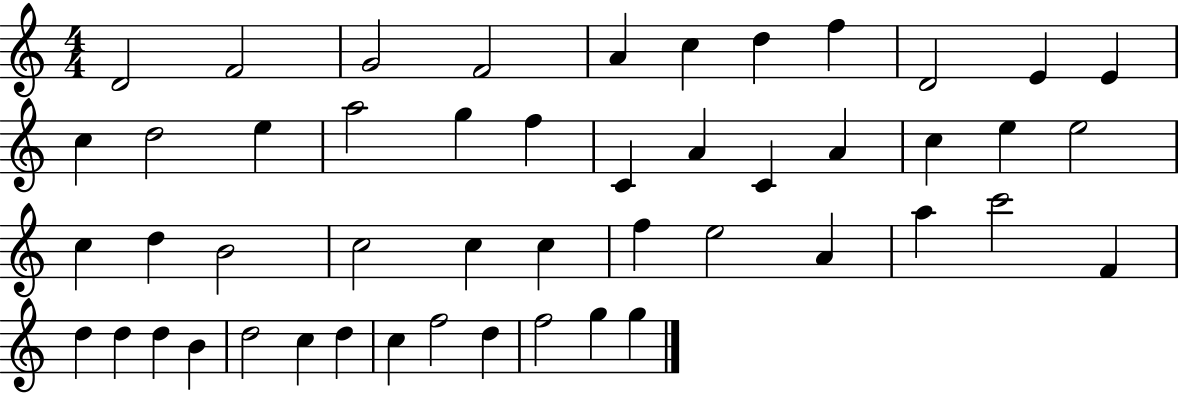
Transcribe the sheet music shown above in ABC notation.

X:1
T:
M:4/4
L:1/8
K:C
D4 F4 | G4 F4 | A2 c2 d2 f2 | D4 E2 E2 |
c2 d4 e2 | a4 g2 f2 | C2 A2 C2 A2 | c2 e2 e4 |
c2 d2 B4 | c4 c2 c2 | f2 e4 A2 | a2 c'4 F2 |
d2 d2 d2 B2 | d4 c2 d2 | c2 f4 d2 | f4 g2 g2 |]